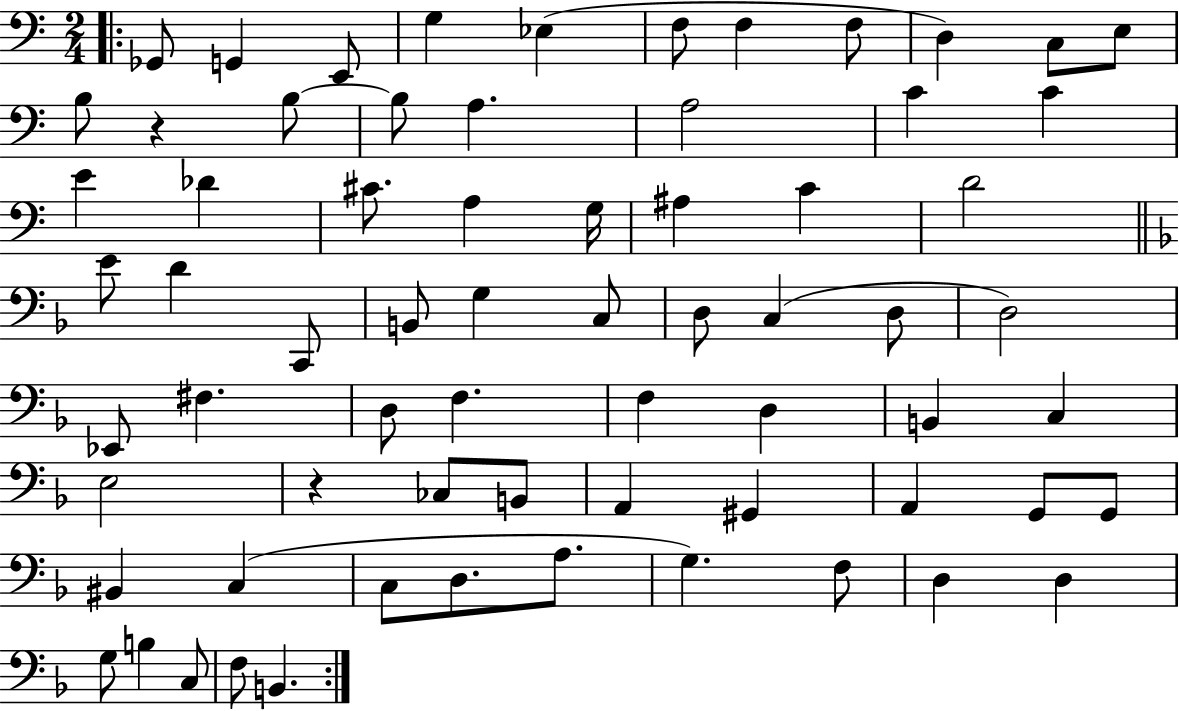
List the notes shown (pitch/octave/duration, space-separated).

Gb2/e G2/q E2/e G3/q Eb3/q F3/e F3/q F3/e D3/q C3/e E3/e B3/e R/q B3/e B3/e A3/q. A3/h C4/q C4/q E4/q Db4/q C#4/e. A3/q G3/s A#3/q C4/q D4/h E4/e D4/q C2/e B2/e G3/q C3/e D3/e C3/q D3/e D3/h Eb2/e F#3/q. D3/e F3/q. F3/q D3/q B2/q C3/q E3/h R/q Cb3/e B2/e A2/q G#2/q A2/q G2/e G2/e B#2/q C3/q C3/e D3/e. A3/e. G3/q. F3/e D3/q D3/q G3/e B3/q C3/e F3/e B2/q.